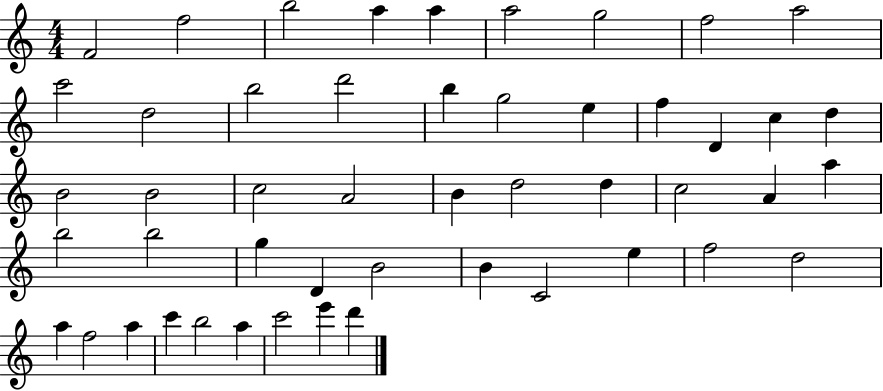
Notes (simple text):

F4/h F5/h B5/h A5/q A5/q A5/h G5/h F5/h A5/h C6/h D5/h B5/h D6/h B5/q G5/h E5/q F5/q D4/q C5/q D5/q B4/h B4/h C5/h A4/h B4/q D5/h D5/q C5/h A4/q A5/q B5/h B5/h G5/q D4/q B4/h B4/q C4/h E5/q F5/h D5/h A5/q F5/h A5/q C6/q B5/h A5/q C6/h E6/q D6/q